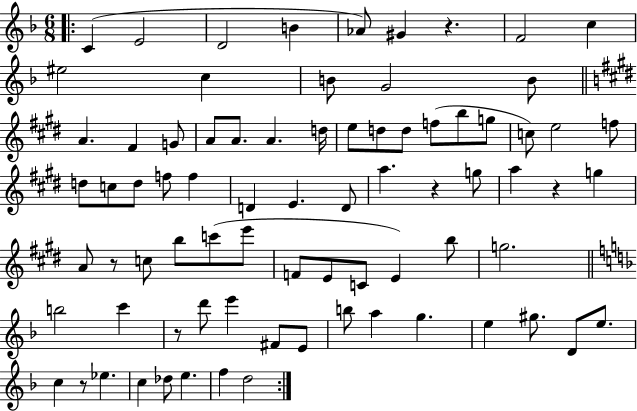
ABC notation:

X:1
T:
M:6/8
L:1/8
K:F
|: (C2 E4 | D4 =B2 | _A) ^G2 z3 | F4 c2 |
^e4 c2 | =B G4 =B ||
K:E
A3 F2 =G | A A3/2 A3 =d/2 | e =d =d (=f b =g | =c) e4 =f |
=d =c =d =f =f2 | =D2 E3 =D | a3 z2 =g | a2 z2 =g2 |
A z =c b (=c' e' | =F E =C E2) b | =g6 ||
K:Dm
=b4 c'2 | z d' e'2 ^F E | =b a2 g3 | e2 ^g3/2 D e3/2 |
c2 z _e3 | c2 _d e3 | f2 d4 :|